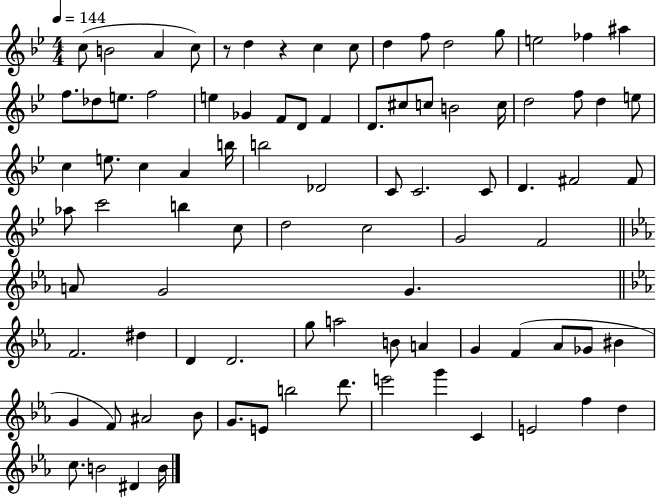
X:1
T:
M:4/4
L:1/8
Q:1/4=144
K:Bb
(c =B4 A2 c) | z d2 z2 c2 c | d2 f d4 g | =e4 _f2 ^a2 |
f3/2 _d =e3/2 f4 | =e2 _G2 F D F2 | D3/2 ^c =c =B4 =c/2 | d4 f d2 =e |
c2 =e3/2 c2 A2 =b/2 | =b4 _D4 | C C6 C | D3 ^F4 ^F |
_a c'4 =b2 c | d4 c4 | G4 F4 ||
K:Cm
=A G4 G3 ||
K:Cm
F6 ^d2 | D2 D6 | g =a4 =B =A2 | G2 (F2 A _G ^B2 |
G2 F) ^A4 B | G3/2 =E =b4 d'3/2 | =e'4 g'2 C2 | =E4 f2 d2 |
c3/2 =B4 ^D2 =B/2 |]